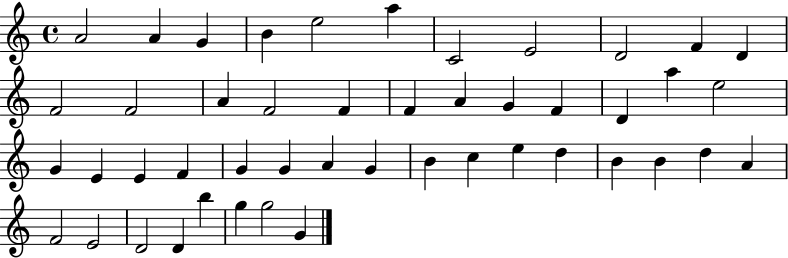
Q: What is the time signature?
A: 4/4